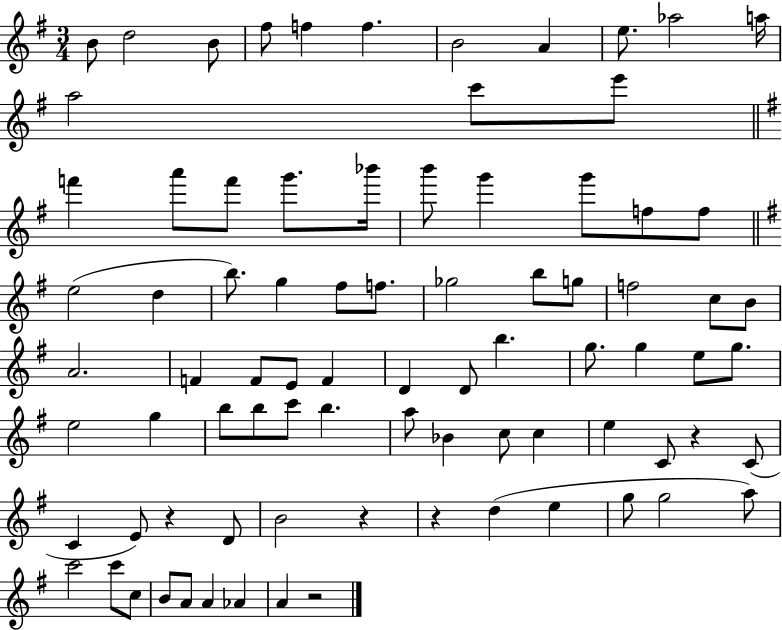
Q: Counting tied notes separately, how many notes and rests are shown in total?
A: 83